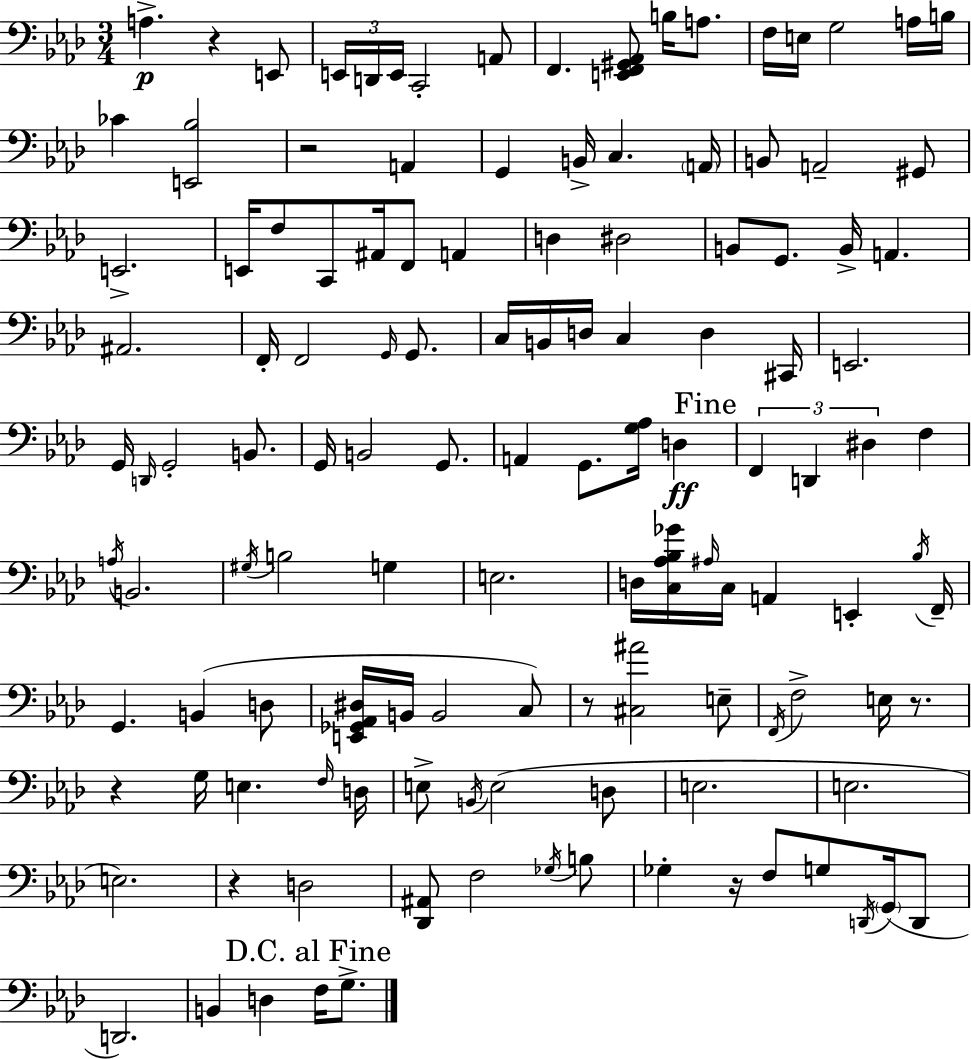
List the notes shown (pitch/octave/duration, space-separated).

A3/q. R/q E2/e 3(E2/s D2/s E2/s) C2/h A2/e F2/q. [E2,F2,G#2,Ab2]/e B3/s A3/e. F3/s E3/s G3/h A3/s B3/s Cb4/q [E2,Bb3]/h R/h A2/q G2/q B2/s C3/q. A2/s B2/e A2/h G#2/e E2/h. E2/s F3/e C2/e A#2/s F2/e A2/q D3/q D#3/h B2/e G2/e. B2/s A2/q. A#2/h. F2/s F2/h {G2/s} G2/e. C3/s B2/s D3/s C3/q D3/q C#2/s E2/h. G2/s {D2/s} G2/h B2/e. G2/s B2/h G2/e. A2/q G2/e. [G3,Ab3]/s D3/q 3(F2/q D2/q D#3/q) F3/q {A3/s} B2/h. {G#3/s} B3/h G3/q E3/h. D3/s [C3,Ab3,Bb3,Gb4]/s {A#3/s} C3/s A2/q E2/q {Bb3/s} F2/s G2/q. B2/q D3/e [E2,Gb2,Ab2,D#3]/s B2/s B2/h C3/e R/e [C#3,A#4]/h E3/e {F2/s} F3/h E3/s R/e. R/q G3/s E3/q. {F3/s} D3/s E3/e {B2/s} E3/h D3/e E3/h. E3/h. E3/h. R/q D3/h [Db2,A#2]/e F3/h {Gb3/s} B3/e Gb3/q R/s F3/e G3/e {D2/s} G2/s D2/e D2/h. B2/q D3/q F3/s G3/e.